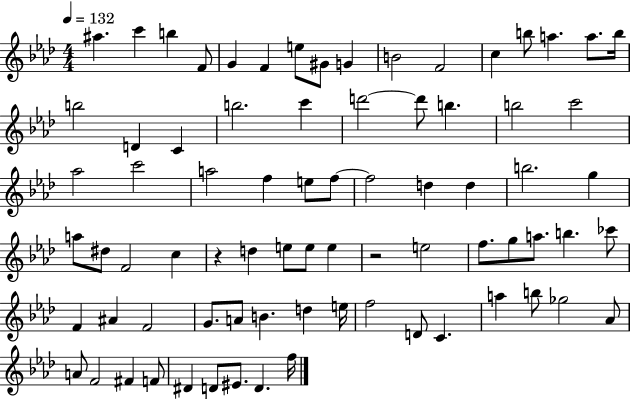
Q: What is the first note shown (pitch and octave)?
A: A#5